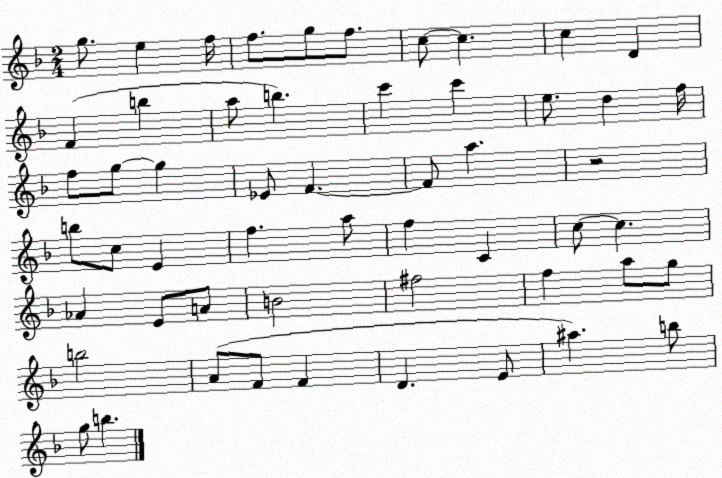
X:1
T:
M:2/4
L:1/8
K:F
g3/2 e2 f/2 | f3/2 g f3/2 | c- c3 | c2 D2 |
(F2 =b2 | a =b3) | c'2 c'2 | e3/2 d2 f/2 |
f g- g2 | _E F3- | F a3 | z4 |
=b c E2 | f3 a | f2 C2 | c- c3 |
_A2 E =A | =B4 | ^f4 | f2 a g |
=b4 | (A F F2 | D3 E | ^a3) =b |
g =b3 |]